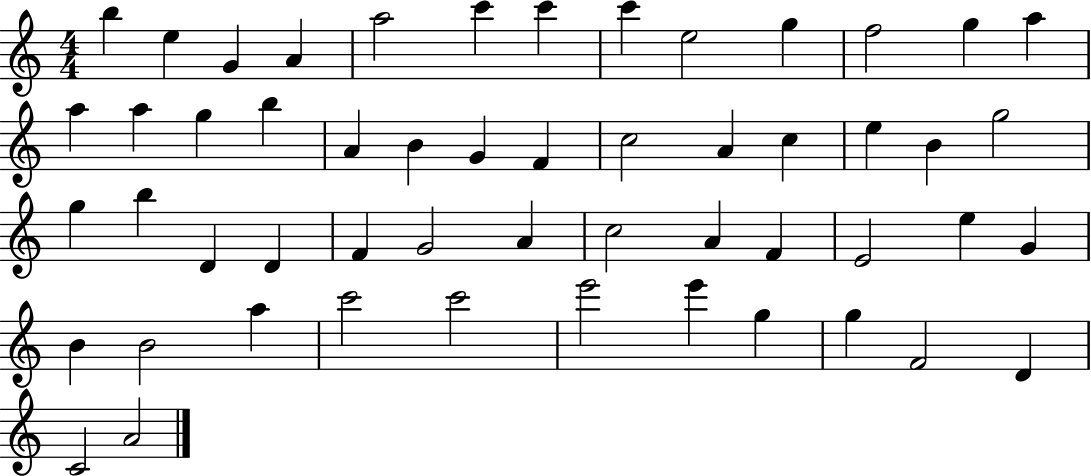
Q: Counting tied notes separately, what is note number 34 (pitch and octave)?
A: A4